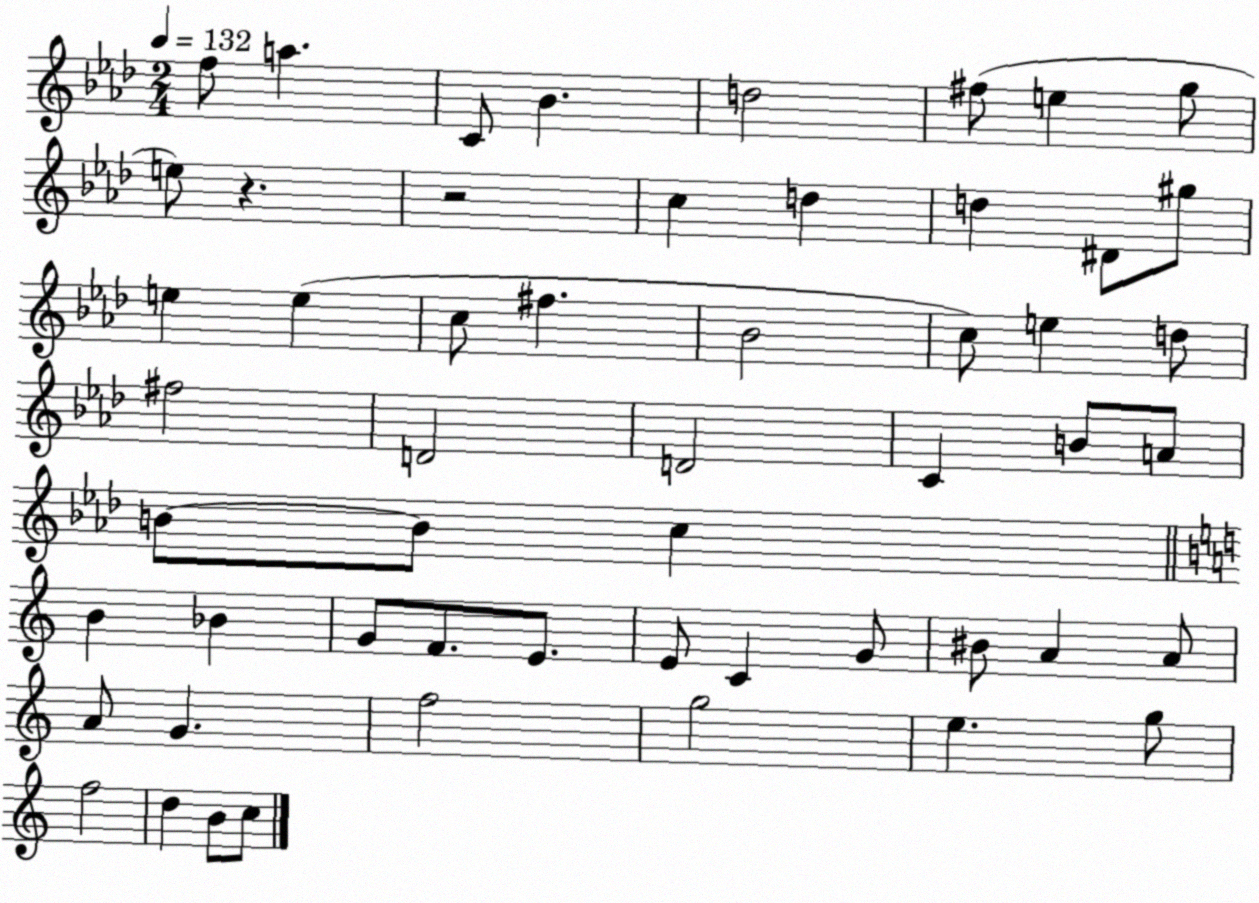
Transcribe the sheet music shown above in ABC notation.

X:1
T:
M:2/4
L:1/8
Q:1/4=132
K:Ab
f =a3 | C B3 | =d4 | (^f =e2 g |
=e) z3 | z4 | c2 =d2 | =d2 ^D ^g |
=e2 (=e2 | c ^f3 | B4 | c) =e2 =d |
^f4 | =D4 | =D4 | C2 =B =A |
=B- =B c2 ||
K:C
B2 _B2 | G F3/2 E3/2 | E C2 G | ^B A2 A |
A G3 | f4 | g4 | e3 g |
f4 | d2 B c |]